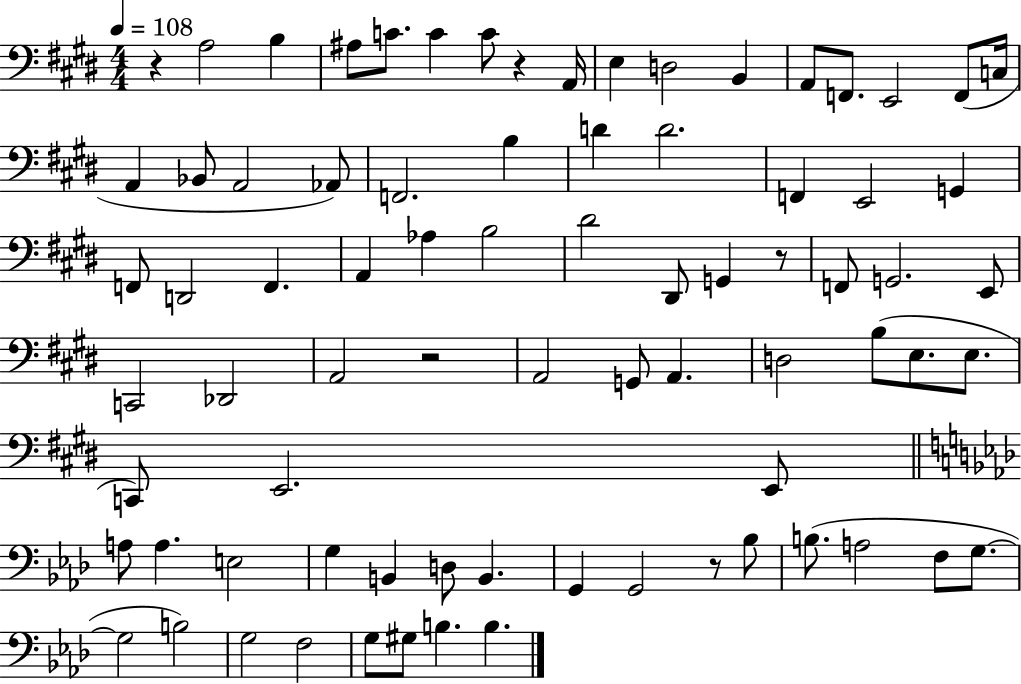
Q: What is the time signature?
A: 4/4